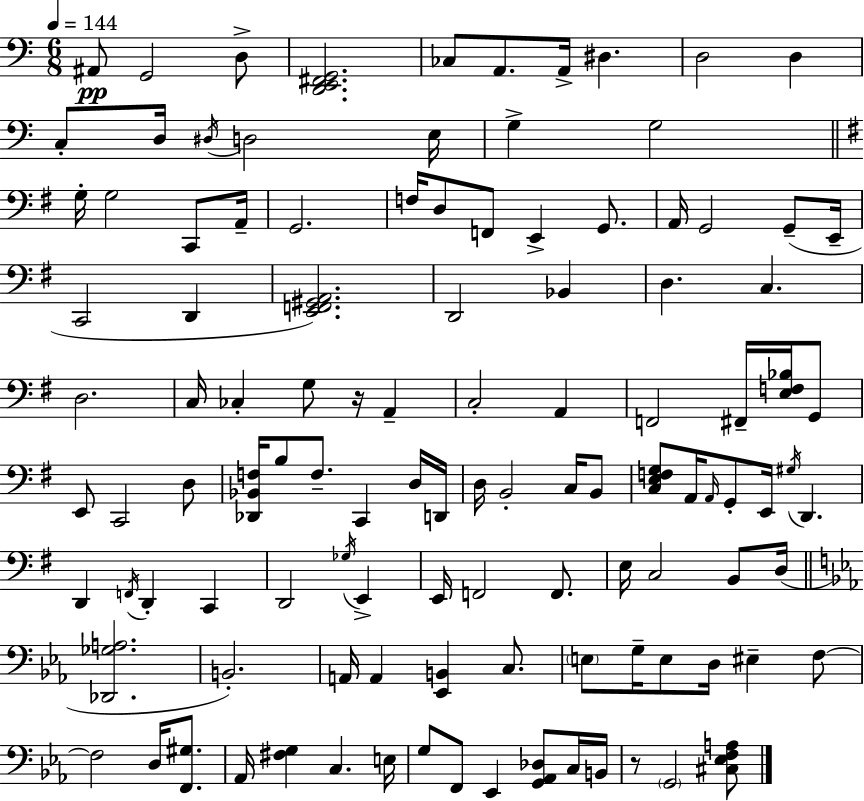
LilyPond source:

{
  \clef bass
  \numericTimeSignature
  \time 6/8
  \key c \major
  \tempo 4 = 144
  ais,8\pp g,2 d8-> | <d, e, fis, g,>2. | ces8 a,8. a,16-> dis4. | d2 d4 | \break c8-. d16 \acciaccatura { dis16 } d2 e16 | g4-> g2 | \bar "||" \break \key e \minor g16-. g2 c,8 a,16-- | g,2. | f16 d8 f,8 e,4-> g,8. | a,16 g,2 g,8--( e,16-- | \break c,2 d,4 | <e, f, gis, a,>2.) | d,2 bes,4 | d4. c4. | \break d2. | c16 ces4-. g8 r16 a,4-- | c2-. a,4 | f,2 fis,16-- <e f bes>16 g,8 | \break e,8 c,2 d8 | <des, bes, f>16 b8 f8.-- c,4 d16 d,16 | d16 b,2-. c16 b,8 | <c e f g>8 a,16 \grace { a,16 } g,8-. e,16 \acciaccatura { gis16 } d,4. | \break d,4 \acciaccatura { f,16 } d,4-. c,4 | d,2 \acciaccatura { ges16 } e,4-> | e,16 f,2 f,8. | e16 c2 b,8 d16( | \break \bar "||" \break \key ees \major <des, ges a>2. | b,2.-.) | a,16 a,4 <ees, b,>4 c8. | \parenthesize e8 g16-- e8 d16 eis4-- f8~ | \break f2 d16 <f, gis>8. | aes,16 <fis g>4 c4. e16 | g8 f,8 ees,4 <g, aes, des>8 c16 b,16 | r8 \parenthesize g,2 <cis ees f a>8 | \break \bar "|."
}